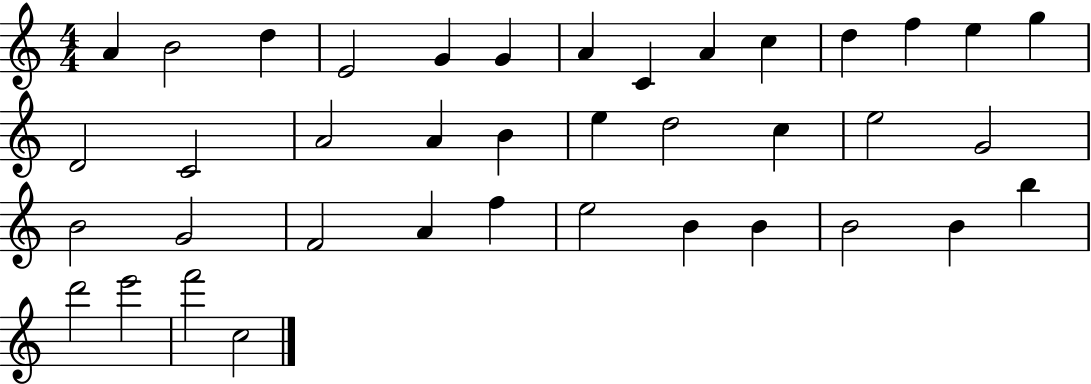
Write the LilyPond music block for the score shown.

{
  \clef treble
  \numericTimeSignature
  \time 4/4
  \key c \major
  a'4 b'2 d''4 | e'2 g'4 g'4 | a'4 c'4 a'4 c''4 | d''4 f''4 e''4 g''4 | \break d'2 c'2 | a'2 a'4 b'4 | e''4 d''2 c''4 | e''2 g'2 | \break b'2 g'2 | f'2 a'4 f''4 | e''2 b'4 b'4 | b'2 b'4 b''4 | \break d'''2 e'''2 | f'''2 c''2 | \bar "|."
}